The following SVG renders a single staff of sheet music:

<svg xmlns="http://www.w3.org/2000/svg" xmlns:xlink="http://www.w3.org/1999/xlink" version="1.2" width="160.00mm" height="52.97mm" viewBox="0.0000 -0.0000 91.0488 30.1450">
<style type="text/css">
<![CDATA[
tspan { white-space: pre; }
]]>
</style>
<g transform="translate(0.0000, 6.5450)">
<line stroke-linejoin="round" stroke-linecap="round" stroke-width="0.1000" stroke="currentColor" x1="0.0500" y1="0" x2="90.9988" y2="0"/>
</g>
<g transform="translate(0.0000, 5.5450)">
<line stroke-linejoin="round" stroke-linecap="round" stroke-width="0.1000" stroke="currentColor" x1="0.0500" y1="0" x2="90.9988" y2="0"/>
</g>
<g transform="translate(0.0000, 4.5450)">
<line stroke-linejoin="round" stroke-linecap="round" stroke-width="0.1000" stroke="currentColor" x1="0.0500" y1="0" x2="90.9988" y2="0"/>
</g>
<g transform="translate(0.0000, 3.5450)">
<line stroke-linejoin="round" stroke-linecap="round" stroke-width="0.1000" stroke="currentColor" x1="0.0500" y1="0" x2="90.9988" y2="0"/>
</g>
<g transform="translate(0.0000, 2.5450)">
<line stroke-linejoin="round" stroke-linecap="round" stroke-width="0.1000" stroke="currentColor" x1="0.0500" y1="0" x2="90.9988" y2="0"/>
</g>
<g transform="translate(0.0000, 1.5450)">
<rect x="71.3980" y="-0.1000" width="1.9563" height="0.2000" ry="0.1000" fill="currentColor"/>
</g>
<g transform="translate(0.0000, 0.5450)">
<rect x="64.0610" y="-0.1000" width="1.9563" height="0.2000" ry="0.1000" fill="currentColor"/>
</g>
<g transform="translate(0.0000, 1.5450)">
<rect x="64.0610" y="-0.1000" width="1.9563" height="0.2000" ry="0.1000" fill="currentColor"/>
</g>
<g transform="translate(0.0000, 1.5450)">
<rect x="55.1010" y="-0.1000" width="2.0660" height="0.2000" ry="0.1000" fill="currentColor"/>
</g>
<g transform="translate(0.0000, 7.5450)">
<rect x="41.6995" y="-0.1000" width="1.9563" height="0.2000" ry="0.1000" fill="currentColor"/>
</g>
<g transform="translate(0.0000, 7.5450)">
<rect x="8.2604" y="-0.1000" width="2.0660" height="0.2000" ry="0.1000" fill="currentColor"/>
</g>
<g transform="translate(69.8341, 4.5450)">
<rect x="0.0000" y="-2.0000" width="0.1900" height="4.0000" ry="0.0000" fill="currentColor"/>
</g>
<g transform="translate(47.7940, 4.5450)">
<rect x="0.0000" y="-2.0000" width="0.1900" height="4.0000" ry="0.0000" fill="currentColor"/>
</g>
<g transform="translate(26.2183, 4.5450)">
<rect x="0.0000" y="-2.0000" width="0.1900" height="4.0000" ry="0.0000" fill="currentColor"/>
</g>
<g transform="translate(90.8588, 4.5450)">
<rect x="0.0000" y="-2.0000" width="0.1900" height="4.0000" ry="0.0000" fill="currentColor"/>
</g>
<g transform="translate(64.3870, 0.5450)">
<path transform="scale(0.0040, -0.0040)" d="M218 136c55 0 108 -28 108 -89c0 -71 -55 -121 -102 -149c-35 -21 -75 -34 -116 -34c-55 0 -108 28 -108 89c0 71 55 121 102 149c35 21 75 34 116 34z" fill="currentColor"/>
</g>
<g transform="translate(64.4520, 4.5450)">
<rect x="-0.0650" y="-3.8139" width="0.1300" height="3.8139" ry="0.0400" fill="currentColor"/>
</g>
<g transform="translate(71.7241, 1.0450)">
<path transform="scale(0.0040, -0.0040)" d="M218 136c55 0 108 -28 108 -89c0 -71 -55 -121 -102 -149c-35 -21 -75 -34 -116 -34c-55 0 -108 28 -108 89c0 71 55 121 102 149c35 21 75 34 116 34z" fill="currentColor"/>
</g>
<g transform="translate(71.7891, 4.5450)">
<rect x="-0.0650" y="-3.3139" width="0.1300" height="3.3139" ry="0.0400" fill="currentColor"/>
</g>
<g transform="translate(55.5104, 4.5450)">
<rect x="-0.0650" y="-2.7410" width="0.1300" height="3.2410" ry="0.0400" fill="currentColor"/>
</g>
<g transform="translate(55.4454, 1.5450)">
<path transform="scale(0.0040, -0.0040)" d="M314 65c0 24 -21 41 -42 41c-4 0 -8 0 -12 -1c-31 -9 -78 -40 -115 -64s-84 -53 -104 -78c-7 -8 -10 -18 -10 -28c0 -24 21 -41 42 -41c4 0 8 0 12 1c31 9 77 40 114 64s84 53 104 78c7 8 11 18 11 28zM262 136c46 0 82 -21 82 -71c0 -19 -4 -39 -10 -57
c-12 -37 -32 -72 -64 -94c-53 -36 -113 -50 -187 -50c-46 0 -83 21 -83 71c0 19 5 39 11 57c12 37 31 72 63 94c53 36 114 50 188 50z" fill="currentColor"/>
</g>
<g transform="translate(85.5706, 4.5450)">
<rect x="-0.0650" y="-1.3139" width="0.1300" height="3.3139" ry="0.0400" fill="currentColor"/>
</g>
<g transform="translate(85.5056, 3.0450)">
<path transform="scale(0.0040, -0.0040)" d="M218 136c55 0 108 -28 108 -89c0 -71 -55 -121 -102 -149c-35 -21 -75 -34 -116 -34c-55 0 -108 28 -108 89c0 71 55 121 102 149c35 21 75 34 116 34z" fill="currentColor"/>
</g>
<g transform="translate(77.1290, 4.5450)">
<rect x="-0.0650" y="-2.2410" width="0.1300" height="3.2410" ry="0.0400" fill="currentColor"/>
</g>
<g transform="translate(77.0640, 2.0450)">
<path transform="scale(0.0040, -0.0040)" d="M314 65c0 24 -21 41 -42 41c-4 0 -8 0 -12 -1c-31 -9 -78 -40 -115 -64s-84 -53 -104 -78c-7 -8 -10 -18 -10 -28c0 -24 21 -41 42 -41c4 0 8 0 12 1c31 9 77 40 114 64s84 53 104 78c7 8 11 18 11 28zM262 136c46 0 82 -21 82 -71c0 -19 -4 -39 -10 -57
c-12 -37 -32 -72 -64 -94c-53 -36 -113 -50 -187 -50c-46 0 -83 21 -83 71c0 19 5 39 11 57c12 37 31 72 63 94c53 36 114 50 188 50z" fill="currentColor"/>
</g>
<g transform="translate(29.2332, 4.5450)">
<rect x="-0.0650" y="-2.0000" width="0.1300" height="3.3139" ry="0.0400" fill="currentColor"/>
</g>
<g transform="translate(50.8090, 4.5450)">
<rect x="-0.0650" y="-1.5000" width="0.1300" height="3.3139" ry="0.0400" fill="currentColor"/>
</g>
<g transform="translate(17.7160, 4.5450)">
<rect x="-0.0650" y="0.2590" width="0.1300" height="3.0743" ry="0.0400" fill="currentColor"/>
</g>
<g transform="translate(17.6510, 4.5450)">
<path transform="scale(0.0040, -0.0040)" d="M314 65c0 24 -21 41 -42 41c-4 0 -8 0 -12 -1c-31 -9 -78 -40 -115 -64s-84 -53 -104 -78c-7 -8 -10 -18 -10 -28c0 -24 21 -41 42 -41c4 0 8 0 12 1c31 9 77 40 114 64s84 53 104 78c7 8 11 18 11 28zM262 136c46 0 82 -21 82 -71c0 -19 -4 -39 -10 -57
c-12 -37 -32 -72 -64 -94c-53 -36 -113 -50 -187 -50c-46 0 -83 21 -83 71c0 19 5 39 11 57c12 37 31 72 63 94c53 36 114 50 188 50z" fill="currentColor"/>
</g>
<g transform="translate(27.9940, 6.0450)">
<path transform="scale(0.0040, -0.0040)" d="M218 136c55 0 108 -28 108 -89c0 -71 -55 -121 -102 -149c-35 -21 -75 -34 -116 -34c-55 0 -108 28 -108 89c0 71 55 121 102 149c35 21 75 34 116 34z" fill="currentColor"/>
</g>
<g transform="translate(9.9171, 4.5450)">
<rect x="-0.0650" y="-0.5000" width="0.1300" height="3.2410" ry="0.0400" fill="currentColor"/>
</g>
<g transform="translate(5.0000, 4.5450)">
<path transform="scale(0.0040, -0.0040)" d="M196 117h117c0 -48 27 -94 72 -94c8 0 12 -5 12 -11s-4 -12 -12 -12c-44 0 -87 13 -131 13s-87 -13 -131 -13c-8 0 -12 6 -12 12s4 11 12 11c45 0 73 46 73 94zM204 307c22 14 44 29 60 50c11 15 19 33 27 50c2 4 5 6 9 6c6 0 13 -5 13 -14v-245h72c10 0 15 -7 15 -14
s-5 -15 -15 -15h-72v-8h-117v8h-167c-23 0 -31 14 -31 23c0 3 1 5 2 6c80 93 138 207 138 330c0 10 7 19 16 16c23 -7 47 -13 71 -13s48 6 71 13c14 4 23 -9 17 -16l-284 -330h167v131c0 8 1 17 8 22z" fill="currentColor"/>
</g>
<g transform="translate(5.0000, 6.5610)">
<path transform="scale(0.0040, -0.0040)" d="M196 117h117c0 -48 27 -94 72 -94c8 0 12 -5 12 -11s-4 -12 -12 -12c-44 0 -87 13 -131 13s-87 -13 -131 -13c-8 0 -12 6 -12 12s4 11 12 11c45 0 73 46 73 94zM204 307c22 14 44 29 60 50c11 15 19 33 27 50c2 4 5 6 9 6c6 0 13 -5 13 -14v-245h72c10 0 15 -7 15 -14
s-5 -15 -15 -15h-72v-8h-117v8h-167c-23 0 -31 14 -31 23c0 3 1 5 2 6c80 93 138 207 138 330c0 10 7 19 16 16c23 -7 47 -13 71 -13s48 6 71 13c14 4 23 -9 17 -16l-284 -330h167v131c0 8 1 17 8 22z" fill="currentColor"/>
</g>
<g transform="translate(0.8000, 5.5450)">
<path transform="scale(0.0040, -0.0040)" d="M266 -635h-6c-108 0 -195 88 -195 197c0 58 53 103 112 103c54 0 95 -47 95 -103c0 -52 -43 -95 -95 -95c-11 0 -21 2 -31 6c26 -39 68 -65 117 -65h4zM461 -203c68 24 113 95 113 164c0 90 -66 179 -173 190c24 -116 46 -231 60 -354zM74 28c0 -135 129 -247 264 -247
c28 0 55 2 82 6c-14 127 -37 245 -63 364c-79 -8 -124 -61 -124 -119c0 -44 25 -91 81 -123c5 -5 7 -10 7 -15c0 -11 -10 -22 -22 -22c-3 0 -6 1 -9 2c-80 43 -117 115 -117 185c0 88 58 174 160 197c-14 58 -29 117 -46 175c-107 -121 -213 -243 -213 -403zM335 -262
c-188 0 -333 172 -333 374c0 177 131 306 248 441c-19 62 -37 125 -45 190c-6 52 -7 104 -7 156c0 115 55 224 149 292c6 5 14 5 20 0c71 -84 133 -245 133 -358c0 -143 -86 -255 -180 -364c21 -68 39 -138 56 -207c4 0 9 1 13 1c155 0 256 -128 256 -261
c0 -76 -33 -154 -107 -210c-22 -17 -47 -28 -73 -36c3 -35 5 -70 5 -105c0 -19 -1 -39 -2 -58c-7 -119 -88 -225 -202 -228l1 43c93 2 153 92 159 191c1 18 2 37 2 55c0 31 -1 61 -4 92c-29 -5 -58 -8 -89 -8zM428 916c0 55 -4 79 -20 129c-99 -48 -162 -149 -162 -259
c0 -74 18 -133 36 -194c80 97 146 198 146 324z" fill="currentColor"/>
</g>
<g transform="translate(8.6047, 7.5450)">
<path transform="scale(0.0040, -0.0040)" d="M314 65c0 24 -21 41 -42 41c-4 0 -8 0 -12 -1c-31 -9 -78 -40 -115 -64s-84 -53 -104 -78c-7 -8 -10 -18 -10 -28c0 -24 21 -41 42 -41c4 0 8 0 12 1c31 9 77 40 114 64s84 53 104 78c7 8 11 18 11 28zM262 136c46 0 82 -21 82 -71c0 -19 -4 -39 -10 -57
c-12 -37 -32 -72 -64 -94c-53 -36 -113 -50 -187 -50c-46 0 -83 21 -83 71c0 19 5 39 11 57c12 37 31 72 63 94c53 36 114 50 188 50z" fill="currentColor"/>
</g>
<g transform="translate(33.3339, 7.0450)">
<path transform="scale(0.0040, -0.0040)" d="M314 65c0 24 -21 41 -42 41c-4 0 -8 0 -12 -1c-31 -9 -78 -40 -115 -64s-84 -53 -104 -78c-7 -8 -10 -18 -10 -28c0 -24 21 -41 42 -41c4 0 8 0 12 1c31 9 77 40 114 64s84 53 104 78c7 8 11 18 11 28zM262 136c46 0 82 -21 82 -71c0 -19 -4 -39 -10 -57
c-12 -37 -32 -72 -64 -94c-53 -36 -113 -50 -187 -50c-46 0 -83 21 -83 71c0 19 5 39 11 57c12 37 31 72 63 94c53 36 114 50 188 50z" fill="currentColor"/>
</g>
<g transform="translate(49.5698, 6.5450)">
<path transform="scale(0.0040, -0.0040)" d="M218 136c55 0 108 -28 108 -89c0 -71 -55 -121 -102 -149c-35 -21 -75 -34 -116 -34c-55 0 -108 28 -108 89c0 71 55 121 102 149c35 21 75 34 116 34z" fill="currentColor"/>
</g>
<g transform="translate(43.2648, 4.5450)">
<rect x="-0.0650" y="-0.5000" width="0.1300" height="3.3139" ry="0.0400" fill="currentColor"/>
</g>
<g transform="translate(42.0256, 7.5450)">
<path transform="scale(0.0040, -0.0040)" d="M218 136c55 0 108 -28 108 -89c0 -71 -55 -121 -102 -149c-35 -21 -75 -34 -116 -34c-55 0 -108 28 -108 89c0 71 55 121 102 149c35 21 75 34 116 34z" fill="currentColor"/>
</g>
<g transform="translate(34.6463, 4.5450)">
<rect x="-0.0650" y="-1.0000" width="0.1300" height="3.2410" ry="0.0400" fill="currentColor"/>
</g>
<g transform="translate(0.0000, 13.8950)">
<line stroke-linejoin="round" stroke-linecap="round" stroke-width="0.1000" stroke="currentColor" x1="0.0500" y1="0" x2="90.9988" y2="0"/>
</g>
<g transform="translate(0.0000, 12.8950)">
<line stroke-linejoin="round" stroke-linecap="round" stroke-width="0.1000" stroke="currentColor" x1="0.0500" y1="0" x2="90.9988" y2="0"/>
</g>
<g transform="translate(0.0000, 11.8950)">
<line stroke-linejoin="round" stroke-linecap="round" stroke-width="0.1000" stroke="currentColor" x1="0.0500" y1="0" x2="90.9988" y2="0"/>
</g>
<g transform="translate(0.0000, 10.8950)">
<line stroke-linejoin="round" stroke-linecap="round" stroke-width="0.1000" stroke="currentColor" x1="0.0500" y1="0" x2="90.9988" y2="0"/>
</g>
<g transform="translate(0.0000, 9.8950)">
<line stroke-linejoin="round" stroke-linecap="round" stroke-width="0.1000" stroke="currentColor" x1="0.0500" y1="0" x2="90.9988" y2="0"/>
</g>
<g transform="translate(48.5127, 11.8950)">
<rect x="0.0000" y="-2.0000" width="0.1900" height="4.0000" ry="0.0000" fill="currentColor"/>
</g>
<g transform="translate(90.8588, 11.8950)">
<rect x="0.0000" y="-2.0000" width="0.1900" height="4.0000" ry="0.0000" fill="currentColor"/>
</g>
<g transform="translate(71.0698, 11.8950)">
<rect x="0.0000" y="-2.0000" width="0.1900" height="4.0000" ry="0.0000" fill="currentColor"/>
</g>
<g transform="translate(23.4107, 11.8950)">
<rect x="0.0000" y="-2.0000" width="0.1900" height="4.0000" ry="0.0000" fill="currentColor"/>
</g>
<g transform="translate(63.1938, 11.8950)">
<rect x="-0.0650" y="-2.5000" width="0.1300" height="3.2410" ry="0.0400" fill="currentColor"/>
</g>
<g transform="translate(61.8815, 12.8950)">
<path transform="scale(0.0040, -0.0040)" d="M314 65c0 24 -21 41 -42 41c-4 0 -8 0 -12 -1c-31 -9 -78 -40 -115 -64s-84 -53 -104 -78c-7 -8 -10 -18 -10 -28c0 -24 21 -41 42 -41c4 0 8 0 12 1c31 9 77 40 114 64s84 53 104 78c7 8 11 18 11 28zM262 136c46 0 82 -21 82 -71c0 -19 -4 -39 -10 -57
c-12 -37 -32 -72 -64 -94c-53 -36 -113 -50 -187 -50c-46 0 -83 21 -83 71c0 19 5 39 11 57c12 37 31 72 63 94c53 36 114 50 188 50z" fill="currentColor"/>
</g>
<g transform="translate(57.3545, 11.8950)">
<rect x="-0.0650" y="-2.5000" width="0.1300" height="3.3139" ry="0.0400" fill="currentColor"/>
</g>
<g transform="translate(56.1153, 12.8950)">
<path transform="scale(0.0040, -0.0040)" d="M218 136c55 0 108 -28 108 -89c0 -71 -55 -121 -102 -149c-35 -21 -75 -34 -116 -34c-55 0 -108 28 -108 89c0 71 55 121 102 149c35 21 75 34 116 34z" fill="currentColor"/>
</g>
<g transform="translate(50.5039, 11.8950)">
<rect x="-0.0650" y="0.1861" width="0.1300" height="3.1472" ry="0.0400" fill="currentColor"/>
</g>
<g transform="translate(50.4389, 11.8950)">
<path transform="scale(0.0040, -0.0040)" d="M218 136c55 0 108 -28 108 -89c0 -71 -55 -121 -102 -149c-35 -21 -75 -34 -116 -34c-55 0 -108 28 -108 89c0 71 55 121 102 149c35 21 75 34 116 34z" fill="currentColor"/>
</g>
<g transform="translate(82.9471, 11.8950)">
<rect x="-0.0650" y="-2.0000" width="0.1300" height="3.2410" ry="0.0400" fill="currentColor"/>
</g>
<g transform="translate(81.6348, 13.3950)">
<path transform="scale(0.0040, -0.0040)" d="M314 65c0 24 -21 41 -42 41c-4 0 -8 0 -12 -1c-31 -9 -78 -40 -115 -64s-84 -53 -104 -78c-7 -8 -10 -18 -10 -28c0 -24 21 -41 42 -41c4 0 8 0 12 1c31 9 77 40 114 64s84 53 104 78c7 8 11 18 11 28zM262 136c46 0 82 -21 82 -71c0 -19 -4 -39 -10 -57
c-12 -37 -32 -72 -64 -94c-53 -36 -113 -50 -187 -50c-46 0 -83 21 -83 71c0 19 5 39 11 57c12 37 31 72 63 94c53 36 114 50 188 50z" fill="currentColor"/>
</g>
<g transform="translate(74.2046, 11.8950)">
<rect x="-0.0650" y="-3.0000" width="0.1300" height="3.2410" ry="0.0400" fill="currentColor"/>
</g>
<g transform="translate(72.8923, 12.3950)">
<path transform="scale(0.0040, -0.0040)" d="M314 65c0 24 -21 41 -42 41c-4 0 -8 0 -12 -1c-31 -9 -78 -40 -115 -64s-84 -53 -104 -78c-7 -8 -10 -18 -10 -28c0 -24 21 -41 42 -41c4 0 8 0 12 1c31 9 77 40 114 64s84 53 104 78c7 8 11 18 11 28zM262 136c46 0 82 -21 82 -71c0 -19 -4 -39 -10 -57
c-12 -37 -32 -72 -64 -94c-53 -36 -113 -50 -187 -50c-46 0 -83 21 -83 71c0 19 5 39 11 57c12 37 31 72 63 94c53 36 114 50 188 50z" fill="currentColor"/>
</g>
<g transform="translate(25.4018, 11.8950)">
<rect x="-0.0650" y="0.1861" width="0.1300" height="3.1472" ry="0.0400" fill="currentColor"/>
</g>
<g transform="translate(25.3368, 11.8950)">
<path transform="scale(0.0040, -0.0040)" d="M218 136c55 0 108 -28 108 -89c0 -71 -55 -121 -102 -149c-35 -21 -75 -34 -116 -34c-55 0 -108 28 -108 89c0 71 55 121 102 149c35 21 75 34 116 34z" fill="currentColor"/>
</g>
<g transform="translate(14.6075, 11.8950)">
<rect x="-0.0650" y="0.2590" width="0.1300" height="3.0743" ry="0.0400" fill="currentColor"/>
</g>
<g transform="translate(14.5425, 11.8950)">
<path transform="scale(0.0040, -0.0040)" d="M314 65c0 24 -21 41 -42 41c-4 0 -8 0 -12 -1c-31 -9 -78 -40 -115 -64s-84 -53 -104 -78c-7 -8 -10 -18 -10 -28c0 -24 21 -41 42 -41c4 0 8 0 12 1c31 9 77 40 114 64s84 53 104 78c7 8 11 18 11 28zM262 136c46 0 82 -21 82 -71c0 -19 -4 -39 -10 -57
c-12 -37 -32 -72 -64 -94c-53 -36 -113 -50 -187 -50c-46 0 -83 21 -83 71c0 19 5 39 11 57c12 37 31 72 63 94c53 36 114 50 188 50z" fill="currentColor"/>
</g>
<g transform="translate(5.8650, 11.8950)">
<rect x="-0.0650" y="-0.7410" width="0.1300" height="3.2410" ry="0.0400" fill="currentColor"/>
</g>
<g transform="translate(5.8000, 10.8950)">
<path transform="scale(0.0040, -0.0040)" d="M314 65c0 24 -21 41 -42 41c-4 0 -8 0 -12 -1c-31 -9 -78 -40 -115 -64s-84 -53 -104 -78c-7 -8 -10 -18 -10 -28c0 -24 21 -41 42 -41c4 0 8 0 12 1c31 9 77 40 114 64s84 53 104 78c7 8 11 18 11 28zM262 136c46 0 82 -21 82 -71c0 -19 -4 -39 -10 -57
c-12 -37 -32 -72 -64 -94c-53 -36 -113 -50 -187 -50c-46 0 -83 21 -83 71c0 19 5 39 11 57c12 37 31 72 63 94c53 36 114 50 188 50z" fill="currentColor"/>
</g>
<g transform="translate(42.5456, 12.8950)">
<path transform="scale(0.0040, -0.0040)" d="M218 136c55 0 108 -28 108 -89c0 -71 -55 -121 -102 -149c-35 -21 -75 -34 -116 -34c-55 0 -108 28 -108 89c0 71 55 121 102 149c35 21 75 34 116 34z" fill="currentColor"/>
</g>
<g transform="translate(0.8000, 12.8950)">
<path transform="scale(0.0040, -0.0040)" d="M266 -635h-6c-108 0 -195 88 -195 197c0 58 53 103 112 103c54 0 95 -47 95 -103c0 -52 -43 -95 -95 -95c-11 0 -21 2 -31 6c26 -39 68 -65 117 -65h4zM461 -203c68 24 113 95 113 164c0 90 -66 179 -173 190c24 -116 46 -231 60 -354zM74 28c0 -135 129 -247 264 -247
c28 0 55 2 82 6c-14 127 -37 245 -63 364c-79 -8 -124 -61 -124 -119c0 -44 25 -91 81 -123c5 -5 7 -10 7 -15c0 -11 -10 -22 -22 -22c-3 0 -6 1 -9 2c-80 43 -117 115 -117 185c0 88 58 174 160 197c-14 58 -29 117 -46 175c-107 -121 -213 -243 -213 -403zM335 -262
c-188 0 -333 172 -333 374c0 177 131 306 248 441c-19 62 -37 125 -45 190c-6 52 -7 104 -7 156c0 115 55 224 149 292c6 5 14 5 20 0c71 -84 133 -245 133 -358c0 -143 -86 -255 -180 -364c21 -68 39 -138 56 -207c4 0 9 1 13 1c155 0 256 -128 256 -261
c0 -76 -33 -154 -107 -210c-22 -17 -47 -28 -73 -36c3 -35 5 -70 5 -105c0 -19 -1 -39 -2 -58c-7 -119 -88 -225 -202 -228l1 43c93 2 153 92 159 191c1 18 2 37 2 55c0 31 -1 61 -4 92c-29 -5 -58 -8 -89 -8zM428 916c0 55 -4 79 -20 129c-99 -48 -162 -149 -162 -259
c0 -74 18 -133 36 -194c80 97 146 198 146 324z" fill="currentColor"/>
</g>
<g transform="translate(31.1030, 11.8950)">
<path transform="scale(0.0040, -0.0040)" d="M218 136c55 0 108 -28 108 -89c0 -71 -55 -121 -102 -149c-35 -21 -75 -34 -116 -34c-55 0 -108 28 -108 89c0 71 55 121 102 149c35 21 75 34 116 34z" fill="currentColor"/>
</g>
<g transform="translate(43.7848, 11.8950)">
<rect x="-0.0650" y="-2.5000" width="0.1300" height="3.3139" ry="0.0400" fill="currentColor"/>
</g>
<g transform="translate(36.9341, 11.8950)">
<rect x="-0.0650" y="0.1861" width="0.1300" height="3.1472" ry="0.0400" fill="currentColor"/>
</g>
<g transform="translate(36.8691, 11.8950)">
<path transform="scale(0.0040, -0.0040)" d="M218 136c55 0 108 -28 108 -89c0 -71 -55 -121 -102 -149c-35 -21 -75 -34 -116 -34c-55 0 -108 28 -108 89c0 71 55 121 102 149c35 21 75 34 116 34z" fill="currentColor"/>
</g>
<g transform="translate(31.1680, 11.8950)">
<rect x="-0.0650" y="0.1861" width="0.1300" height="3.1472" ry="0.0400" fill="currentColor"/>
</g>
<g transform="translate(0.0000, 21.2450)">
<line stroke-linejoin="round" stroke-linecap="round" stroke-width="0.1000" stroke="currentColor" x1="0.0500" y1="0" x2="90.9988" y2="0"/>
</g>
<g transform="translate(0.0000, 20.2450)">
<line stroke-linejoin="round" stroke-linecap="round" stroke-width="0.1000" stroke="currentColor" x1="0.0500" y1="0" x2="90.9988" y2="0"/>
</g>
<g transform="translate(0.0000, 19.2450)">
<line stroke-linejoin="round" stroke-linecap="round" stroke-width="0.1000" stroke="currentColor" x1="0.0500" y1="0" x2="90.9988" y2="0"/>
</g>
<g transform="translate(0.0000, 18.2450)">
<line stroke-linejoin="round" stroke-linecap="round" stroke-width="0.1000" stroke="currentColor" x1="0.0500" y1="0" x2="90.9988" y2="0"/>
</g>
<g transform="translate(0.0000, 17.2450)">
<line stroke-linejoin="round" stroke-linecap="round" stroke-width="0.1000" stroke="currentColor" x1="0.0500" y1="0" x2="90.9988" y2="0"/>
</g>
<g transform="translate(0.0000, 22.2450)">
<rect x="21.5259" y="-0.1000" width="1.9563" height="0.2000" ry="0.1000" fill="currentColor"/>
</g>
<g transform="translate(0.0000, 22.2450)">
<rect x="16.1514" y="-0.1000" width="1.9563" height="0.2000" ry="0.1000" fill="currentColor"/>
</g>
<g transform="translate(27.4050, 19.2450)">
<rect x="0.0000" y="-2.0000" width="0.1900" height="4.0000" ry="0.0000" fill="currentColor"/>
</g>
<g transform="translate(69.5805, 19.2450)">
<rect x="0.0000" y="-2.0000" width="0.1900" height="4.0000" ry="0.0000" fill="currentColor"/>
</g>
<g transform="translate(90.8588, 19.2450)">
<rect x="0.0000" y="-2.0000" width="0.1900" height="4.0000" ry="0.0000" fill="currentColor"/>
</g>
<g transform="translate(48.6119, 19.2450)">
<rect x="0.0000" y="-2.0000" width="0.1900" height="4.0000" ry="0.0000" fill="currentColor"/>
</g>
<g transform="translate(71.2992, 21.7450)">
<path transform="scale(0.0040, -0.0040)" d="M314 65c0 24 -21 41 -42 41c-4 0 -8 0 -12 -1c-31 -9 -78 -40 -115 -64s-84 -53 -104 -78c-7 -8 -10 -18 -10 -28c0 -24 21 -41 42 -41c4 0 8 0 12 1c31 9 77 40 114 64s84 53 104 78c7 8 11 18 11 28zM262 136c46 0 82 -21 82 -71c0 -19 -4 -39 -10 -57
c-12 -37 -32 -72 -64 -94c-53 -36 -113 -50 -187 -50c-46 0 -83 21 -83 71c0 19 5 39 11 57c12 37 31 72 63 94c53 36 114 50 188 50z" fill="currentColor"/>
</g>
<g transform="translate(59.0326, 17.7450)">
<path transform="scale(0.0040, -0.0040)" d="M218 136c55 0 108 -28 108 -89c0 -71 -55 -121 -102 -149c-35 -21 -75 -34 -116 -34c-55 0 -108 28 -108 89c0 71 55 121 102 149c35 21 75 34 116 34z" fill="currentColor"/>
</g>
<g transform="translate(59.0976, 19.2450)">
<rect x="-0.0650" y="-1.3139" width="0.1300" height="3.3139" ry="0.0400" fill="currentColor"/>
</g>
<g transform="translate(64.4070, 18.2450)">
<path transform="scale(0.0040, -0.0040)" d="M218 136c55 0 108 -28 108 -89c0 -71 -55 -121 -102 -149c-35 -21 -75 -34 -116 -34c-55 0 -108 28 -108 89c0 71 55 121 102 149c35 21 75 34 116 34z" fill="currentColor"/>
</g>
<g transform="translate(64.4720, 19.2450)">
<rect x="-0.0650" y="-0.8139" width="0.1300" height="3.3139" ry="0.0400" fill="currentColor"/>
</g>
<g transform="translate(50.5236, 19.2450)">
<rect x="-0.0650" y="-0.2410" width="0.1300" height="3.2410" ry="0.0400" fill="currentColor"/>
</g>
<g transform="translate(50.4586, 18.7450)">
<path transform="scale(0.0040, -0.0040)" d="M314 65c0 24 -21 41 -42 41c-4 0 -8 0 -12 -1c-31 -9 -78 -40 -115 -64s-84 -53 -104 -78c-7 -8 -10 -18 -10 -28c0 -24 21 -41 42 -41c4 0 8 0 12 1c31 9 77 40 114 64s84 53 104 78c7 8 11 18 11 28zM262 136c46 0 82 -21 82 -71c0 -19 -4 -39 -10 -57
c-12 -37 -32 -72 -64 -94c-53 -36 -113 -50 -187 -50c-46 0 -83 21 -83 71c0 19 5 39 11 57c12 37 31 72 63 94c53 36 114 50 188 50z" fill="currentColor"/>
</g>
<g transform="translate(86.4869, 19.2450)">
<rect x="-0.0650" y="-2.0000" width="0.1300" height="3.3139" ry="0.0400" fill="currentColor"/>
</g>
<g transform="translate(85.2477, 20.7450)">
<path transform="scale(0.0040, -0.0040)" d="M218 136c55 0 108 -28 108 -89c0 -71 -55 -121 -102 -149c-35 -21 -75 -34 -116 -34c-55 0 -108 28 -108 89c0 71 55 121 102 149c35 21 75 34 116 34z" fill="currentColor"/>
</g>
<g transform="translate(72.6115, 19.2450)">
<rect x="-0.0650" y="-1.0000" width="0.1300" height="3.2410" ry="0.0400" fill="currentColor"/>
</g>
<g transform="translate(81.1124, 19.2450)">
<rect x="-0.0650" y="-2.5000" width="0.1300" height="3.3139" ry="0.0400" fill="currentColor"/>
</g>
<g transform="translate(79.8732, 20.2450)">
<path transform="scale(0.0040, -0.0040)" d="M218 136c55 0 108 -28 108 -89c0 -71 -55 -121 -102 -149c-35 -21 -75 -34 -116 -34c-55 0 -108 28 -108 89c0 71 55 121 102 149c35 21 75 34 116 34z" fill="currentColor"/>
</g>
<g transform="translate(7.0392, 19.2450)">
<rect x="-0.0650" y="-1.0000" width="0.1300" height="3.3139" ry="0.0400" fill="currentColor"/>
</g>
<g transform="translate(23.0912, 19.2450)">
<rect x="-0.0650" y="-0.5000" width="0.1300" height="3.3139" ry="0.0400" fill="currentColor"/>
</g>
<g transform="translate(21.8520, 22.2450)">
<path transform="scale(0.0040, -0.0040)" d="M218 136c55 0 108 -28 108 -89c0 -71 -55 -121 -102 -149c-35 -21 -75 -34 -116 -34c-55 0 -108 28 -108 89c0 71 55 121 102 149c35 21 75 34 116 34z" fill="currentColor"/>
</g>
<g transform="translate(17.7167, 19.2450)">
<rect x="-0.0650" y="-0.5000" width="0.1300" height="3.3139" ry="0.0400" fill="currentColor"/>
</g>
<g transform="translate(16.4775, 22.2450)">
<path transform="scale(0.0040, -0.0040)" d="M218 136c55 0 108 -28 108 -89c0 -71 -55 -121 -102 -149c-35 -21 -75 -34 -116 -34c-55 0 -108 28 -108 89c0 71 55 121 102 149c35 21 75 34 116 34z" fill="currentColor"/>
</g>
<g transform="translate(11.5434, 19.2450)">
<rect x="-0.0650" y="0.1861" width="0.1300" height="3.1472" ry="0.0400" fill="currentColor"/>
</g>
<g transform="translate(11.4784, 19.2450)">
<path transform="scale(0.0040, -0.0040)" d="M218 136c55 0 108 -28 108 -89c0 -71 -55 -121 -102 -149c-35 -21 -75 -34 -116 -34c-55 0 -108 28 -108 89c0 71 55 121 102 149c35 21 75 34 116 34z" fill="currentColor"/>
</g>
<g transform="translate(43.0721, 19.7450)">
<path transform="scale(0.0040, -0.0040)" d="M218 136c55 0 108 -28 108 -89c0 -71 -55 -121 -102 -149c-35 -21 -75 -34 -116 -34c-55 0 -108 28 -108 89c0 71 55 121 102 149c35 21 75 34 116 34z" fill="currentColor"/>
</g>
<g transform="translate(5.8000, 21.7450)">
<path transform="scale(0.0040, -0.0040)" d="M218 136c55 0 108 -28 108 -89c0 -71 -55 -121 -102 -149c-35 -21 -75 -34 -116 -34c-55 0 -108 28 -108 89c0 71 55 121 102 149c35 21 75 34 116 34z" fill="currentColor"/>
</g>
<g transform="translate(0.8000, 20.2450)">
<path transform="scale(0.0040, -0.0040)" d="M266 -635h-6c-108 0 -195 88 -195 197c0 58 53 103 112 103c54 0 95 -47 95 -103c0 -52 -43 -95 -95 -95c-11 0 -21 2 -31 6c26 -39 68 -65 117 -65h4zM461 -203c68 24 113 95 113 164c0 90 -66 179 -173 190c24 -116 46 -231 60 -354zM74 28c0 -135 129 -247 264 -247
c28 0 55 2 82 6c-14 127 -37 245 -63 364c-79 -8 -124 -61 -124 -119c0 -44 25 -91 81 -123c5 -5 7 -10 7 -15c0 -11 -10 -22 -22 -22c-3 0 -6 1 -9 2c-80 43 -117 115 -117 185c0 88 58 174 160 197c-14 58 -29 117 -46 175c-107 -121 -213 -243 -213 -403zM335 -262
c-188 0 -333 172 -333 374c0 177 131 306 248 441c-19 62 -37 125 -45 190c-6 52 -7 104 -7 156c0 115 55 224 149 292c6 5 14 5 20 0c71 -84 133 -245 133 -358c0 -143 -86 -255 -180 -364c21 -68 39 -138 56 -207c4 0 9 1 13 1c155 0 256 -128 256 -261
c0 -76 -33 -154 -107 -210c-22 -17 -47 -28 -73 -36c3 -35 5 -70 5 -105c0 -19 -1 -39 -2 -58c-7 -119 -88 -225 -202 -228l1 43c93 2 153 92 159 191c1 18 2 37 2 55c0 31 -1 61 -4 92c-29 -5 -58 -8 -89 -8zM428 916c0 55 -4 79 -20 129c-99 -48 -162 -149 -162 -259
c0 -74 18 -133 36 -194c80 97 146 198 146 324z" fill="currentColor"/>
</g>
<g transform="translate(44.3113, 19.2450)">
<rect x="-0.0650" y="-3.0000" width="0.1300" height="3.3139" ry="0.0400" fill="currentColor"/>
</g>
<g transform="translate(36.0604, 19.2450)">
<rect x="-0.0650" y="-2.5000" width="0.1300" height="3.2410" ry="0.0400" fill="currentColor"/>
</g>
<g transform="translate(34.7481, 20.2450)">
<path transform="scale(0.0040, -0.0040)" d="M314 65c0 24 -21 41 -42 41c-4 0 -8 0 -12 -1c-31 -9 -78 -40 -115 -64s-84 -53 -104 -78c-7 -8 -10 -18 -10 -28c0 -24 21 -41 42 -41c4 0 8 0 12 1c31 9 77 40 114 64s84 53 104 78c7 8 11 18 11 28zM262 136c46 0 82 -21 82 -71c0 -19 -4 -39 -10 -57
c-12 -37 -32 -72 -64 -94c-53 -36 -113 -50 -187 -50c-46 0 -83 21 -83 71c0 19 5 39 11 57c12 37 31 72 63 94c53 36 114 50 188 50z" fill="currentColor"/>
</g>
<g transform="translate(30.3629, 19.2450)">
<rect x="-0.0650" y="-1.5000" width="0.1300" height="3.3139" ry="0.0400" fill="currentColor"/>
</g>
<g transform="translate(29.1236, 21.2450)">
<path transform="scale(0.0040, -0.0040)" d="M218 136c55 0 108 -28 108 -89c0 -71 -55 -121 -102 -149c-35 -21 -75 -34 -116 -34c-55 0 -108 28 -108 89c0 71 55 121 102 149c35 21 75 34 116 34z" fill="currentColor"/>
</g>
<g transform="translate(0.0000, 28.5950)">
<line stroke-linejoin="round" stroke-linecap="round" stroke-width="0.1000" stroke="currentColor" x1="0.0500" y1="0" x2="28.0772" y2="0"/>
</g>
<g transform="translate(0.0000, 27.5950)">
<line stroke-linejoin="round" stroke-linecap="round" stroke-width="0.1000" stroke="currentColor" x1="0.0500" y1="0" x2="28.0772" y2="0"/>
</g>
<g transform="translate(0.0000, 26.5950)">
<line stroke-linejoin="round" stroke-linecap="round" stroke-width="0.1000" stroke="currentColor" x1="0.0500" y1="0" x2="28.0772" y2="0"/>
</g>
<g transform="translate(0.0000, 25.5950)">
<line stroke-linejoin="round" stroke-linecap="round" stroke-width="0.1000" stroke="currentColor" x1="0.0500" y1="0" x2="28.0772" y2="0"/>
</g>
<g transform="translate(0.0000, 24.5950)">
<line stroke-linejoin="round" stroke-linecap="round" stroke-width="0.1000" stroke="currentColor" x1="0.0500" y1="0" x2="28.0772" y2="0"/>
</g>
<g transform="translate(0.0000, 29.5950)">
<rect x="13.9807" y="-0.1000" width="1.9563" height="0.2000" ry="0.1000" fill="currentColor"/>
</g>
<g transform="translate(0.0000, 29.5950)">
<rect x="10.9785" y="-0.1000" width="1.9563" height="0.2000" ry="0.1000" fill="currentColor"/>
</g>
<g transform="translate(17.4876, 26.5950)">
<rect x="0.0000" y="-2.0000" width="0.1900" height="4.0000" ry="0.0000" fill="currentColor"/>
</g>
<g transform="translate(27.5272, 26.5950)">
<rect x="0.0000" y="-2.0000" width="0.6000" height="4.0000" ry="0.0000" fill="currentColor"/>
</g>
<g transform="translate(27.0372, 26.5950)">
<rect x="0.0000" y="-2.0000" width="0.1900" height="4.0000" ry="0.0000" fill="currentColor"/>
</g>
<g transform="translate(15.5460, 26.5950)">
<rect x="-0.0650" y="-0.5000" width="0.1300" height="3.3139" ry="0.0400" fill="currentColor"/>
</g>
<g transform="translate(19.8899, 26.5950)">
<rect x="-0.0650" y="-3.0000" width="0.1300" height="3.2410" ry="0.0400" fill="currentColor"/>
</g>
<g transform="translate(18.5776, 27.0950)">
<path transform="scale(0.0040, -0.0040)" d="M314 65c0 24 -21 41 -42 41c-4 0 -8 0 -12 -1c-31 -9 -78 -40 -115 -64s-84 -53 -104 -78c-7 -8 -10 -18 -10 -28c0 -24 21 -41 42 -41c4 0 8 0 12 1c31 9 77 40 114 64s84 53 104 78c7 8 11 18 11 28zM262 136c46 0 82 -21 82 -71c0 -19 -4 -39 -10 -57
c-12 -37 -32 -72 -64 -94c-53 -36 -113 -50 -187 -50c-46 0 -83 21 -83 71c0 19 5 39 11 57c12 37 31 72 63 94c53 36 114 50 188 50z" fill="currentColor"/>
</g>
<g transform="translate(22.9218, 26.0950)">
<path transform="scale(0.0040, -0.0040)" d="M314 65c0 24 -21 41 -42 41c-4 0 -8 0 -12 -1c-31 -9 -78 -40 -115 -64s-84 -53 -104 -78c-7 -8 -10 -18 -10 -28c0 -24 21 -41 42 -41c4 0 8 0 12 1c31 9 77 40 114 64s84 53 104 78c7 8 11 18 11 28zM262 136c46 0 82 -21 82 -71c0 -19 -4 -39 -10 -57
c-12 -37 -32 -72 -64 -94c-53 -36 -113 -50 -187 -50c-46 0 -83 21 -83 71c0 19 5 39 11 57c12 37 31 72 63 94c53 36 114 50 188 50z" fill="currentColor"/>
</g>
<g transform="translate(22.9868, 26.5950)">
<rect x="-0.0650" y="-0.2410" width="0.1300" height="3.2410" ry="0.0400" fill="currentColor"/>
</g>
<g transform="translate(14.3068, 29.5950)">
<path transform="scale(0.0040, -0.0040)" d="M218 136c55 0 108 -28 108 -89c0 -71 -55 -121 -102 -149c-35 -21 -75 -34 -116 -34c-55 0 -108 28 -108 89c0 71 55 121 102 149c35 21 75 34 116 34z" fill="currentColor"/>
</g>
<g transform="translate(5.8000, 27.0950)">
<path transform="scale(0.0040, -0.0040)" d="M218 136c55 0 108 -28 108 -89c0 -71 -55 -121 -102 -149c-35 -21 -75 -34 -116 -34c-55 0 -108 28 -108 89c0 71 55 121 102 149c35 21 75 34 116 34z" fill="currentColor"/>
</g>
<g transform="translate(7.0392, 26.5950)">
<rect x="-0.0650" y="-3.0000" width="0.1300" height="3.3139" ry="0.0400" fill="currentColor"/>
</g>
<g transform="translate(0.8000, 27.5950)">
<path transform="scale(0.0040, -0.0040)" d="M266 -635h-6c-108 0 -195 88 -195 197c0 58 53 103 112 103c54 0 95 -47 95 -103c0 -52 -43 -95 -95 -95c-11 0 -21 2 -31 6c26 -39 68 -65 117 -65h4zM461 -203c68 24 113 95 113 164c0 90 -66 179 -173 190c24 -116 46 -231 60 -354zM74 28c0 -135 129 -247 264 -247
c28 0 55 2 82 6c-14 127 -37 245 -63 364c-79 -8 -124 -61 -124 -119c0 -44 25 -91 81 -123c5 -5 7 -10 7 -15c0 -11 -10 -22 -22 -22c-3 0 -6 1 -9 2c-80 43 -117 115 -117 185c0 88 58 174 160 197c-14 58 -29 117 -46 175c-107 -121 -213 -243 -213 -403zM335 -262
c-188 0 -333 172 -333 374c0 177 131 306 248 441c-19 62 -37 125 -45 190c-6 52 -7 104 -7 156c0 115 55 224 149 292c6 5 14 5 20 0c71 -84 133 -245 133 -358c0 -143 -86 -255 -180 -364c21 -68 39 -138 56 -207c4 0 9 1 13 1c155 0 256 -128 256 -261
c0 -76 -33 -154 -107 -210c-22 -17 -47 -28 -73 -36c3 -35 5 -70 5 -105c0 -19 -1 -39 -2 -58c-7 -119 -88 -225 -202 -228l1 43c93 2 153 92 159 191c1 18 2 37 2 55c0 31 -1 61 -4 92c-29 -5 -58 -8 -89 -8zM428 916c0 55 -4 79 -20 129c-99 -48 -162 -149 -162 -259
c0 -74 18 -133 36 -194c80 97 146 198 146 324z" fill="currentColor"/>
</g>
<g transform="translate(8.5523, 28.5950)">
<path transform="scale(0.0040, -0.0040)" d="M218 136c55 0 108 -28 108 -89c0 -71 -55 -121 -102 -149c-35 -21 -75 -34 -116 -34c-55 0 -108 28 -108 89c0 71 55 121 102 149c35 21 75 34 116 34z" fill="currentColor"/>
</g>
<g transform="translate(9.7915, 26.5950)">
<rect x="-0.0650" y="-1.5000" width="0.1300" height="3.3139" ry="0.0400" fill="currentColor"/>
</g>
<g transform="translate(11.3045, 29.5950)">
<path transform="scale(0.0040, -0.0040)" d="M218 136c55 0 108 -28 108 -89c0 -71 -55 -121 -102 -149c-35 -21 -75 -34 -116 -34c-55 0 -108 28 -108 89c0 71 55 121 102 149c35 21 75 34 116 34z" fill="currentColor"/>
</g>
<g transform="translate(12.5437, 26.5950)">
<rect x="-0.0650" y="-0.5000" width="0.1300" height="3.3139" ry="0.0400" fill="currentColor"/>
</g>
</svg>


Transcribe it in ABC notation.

X:1
T:
M:4/4
L:1/8
K:C
C4 B4 | F2 D4 C2 | E2 a4 c'2 | b2 g4 e2 |
d4 B4 | B2 B2 B2 G2 | B2 G2 G4 | A4 F4 |
D2 B2 C2 C2 | E2 G4 A2 | c4 e2 d2 | D4 G2 F2 |
A2 E2 C2 C2 | A4 c4 |]